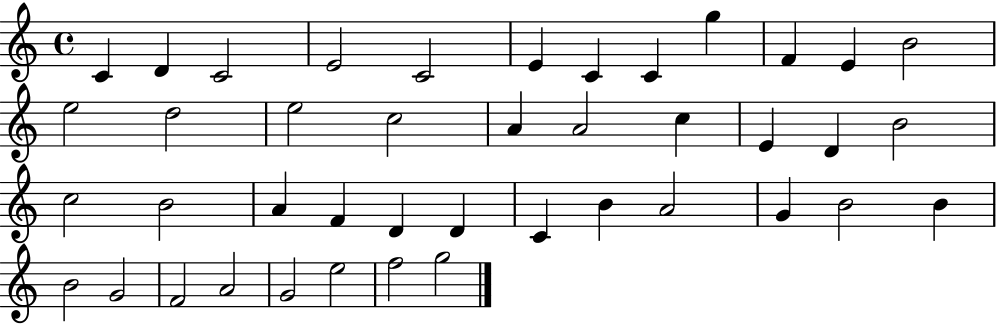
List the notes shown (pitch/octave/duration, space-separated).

C4/q D4/q C4/h E4/h C4/h E4/q C4/q C4/q G5/q F4/q E4/q B4/h E5/h D5/h E5/h C5/h A4/q A4/h C5/q E4/q D4/q B4/h C5/h B4/h A4/q F4/q D4/q D4/q C4/q B4/q A4/h G4/q B4/h B4/q B4/h G4/h F4/h A4/h G4/h E5/h F5/h G5/h